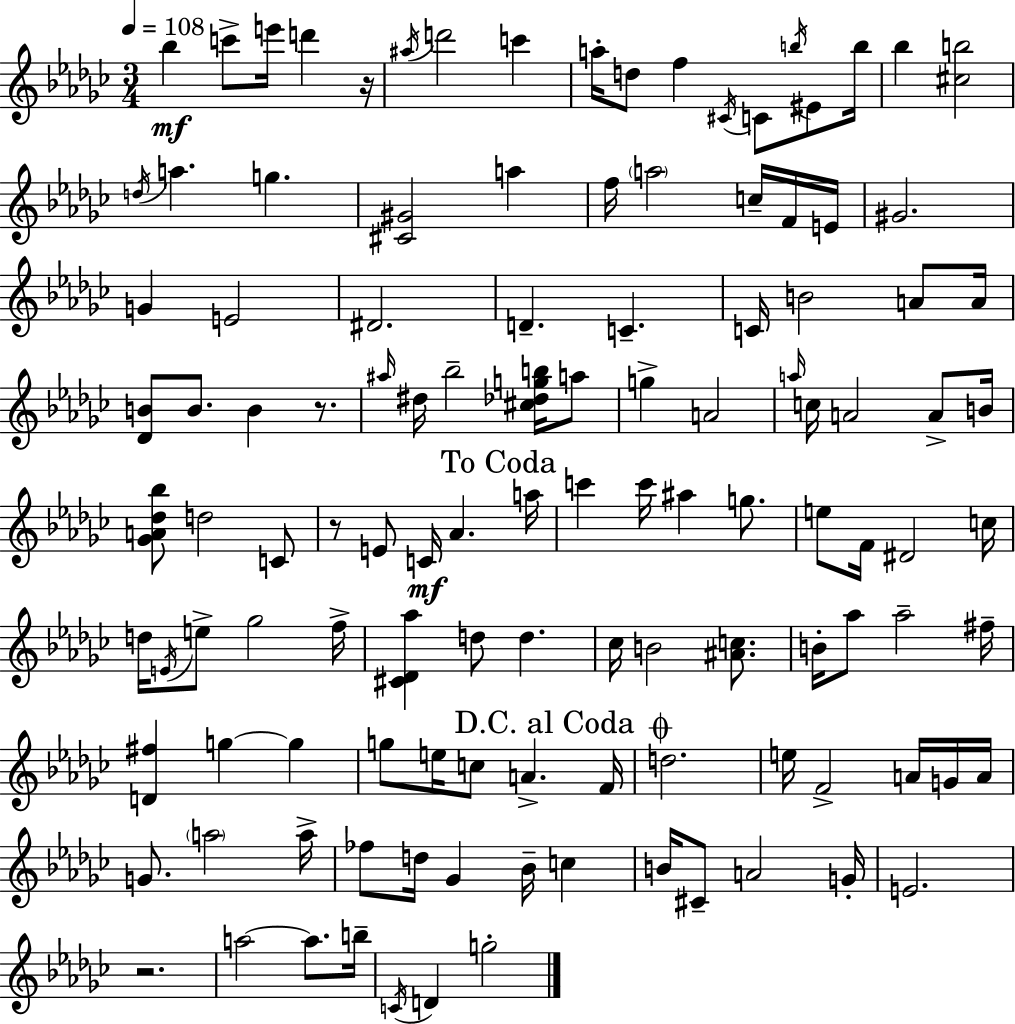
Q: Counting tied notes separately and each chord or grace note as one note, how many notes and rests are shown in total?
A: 119